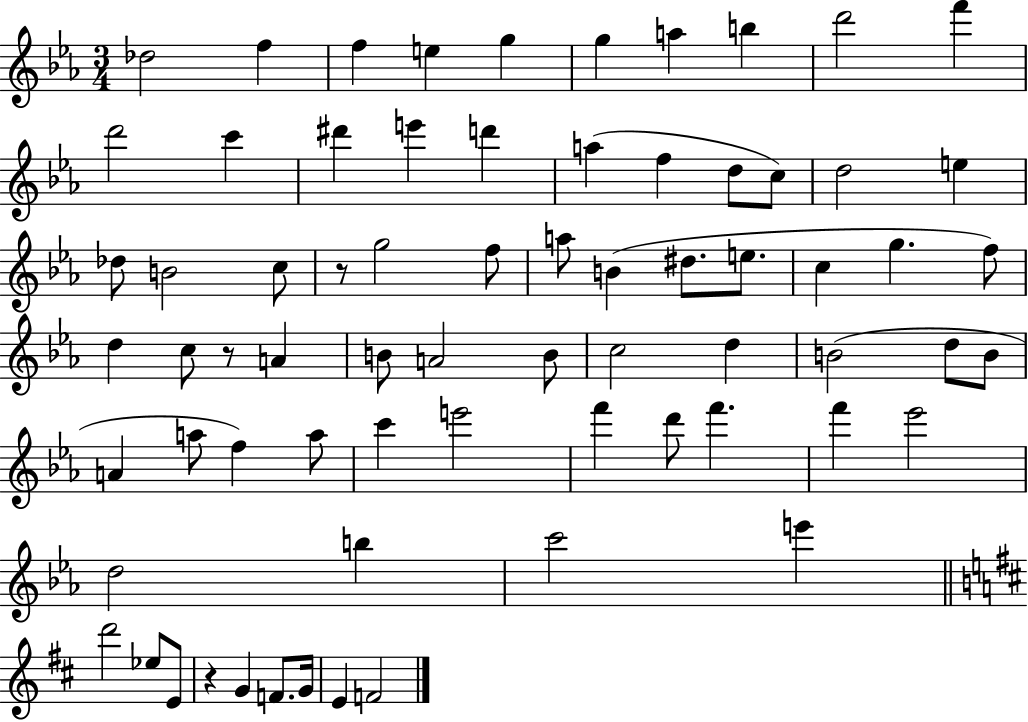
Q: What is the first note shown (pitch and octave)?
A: Db5